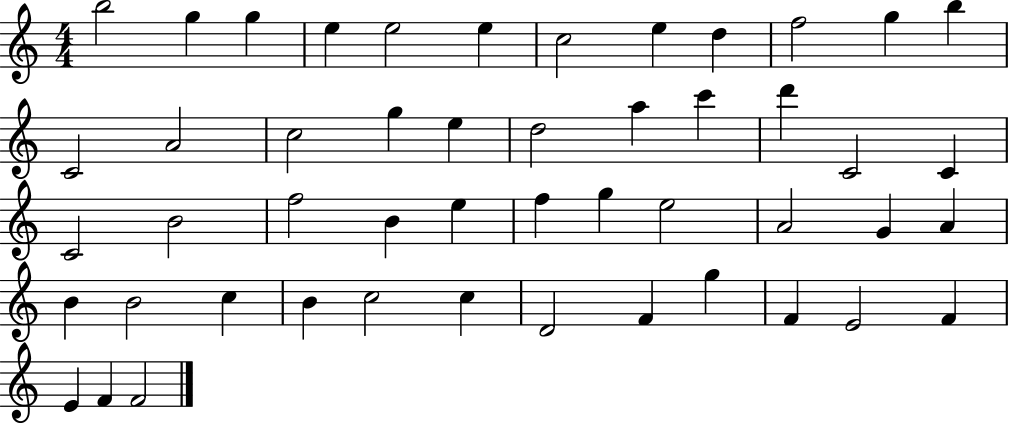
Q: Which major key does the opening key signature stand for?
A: C major